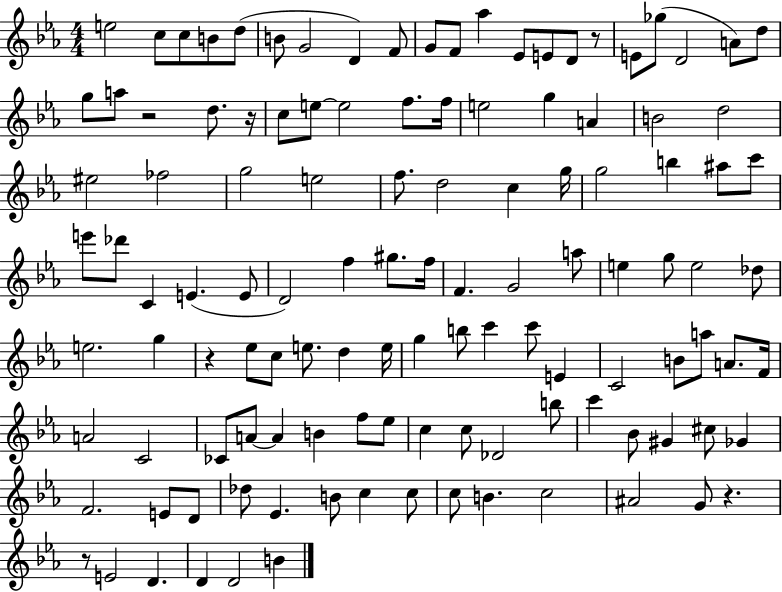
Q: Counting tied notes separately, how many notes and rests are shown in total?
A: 119